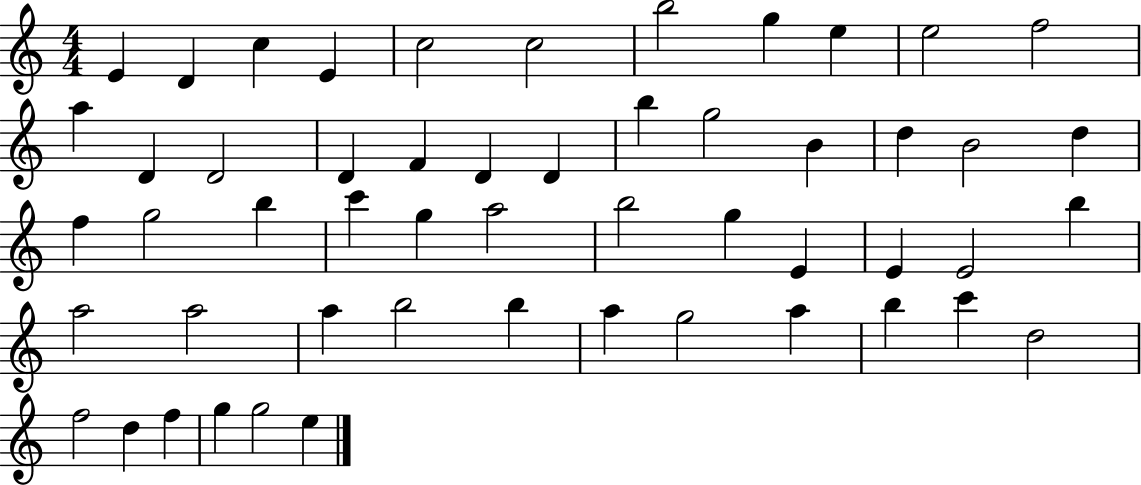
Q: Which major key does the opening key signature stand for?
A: C major